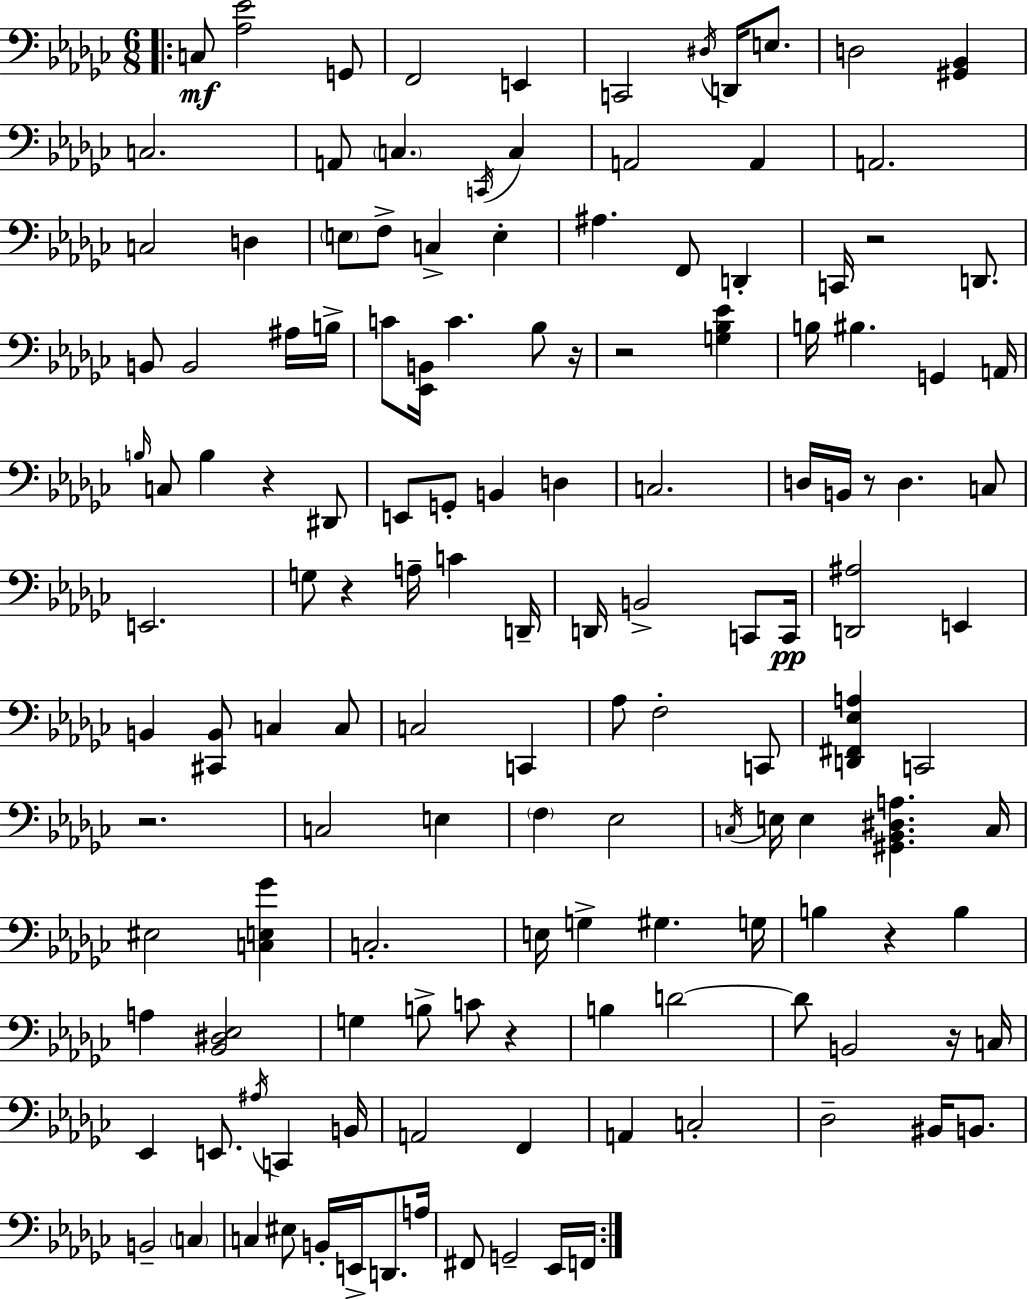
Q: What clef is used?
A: bass